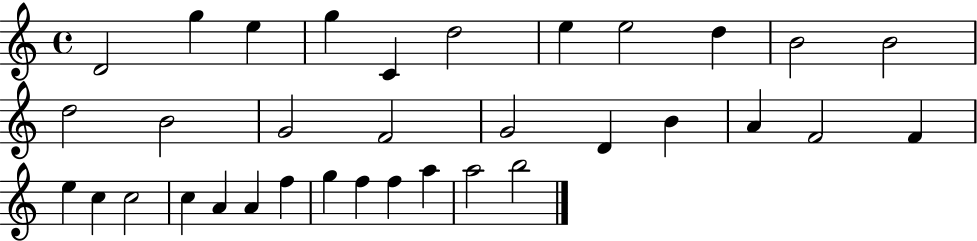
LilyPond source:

{
  \clef treble
  \time 4/4
  \defaultTimeSignature
  \key c \major
  d'2 g''4 e''4 | g''4 c'4 d''2 | e''4 e''2 d''4 | b'2 b'2 | \break d''2 b'2 | g'2 f'2 | g'2 d'4 b'4 | a'4 f'2 f'4 | \break e''4 c''4 c''2 | c''4 a'4 a'4 f''4 | g''4 f''4 f''4 a''4 | a''2 b''2 | \break \bar "|."
}